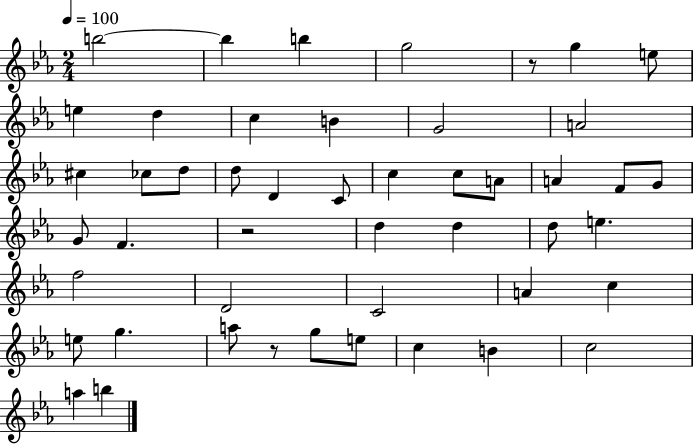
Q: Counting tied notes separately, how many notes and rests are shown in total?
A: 48